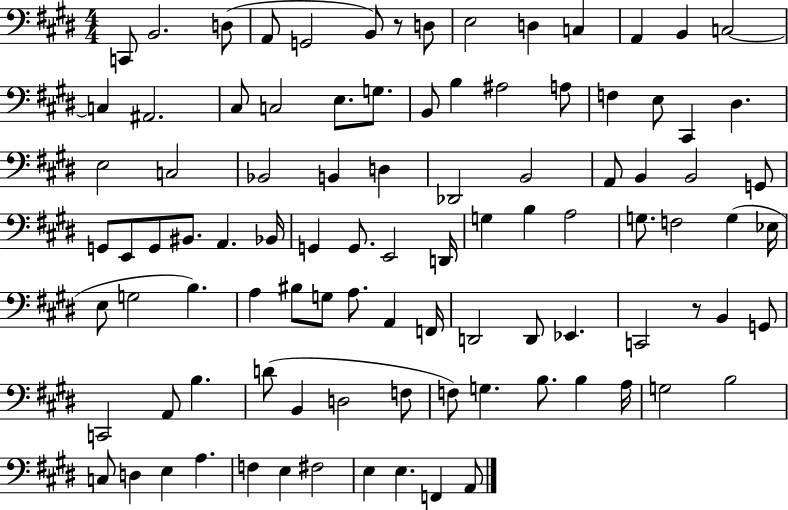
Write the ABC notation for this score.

X:1
T:
M:4/4
L:1/8
K:E clef=bass
=C,, B,,6 (=D, | A,, =G,,4 B,,) z =D, | E,4 =D,2 =C,2 | A,,2 B,,2 =C,4- |
=C,2 ^A,,6 | C, =C,4 E,3/2 =G,3/2 | B,, B,2 ^A,4 =A, | =F,2 E, C,,2 D,3 |
E,4 =C,4 | _B,,4 =B,,2 =D,2 | _D,,4 B,,4 | A,, B,,2 B,,4 =G,, |
=G,, E,, =G,, ^B,,3/2 A,,3 _B,,/2 | =G,,2 =G,,3/2 E,,4 =D,,/2 | =G,2 B,2 A,4 | =G,3/2 =F,4 (=G,2 _E,/2 |
E, =G,4 B,3) | A,2 ^B, =G, A,3/2 A,,2 =F,,/2 | =D,,4 =D,, _E,,3 | =C,,4 z B,,2 =G,, |
=C,,4 A,, B,3 | (=D B,,2 =D,4 =F, | =F,) =G,3 B,3/2 B,2 A,/2 | =G,4 B,4 |
=C, =D,2 E,2 A,3 | =F,2 E,2 ^F,4 | E,2 E,3 =F,,2 A,, |]